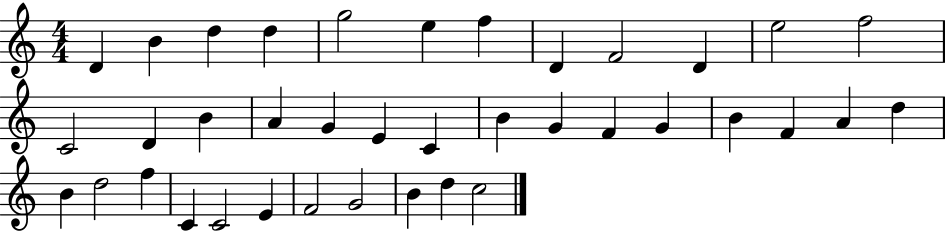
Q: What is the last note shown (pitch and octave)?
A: C5